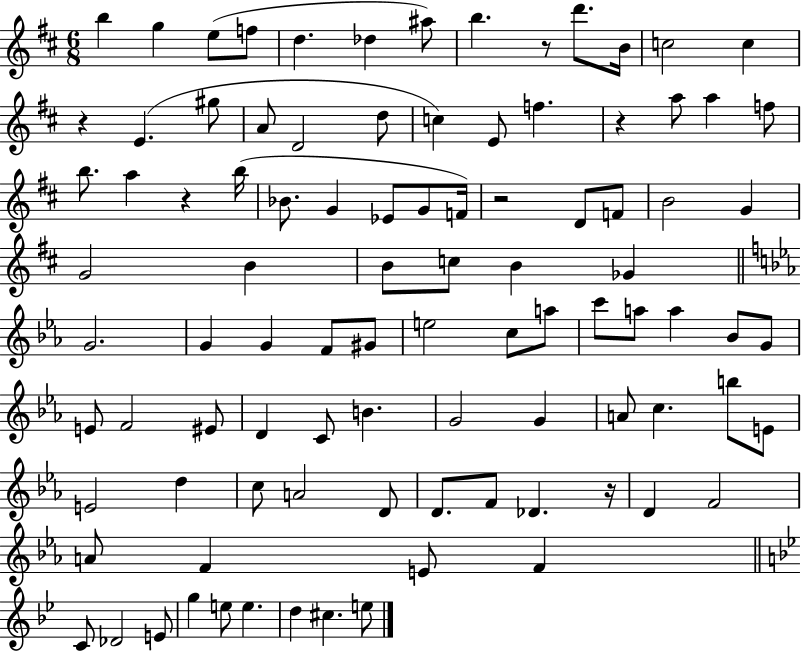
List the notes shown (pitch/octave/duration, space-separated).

B5/q G5/q E5/e F5/e D5/q. Db5/q A#5/e B5/q. R/e D6/e. B4/s C5/h C5/q R/q E4/q. G#5/e A4/e D4/h D5/e C5/q E4/e F5/q. R/q A5/e A5/q F5/e B5/e. A5/q R/q B5/s Bb4/e. G4/q Eb4/e G4/e F4/s R/h D4/e F4/e B4/h G4/q G4/h B4/q B4/e C5/e B4/q Gb4/q G4/h. G4/q G4/q F4/e G#4/e E5/h C5/e A5/e C6/e A5/e A5/q Bb4/e G4/e E4/e F4/h E#4/e D4/q C4/e B4/q. G4/h G4/q A4/e C5/q. B5/e E4/e E4/h D5/q C5/e A4/h D4/e D4/e. F4/e Db4/q. R/s D4/q F4/h A4/e F4/q E4/e F4/q C4/e Db4/h E4/e G5/q E5/e E5/q. D5/q C#5/q. E5/e